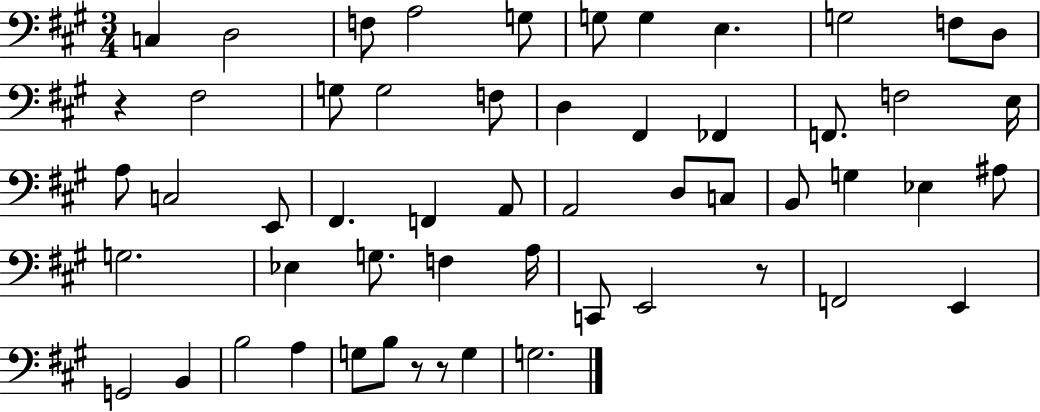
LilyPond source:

{
  \clef bass
  \numericTimeSignature
  \time 3/4
  \key a \major
  c4 d2 | f8 a2 g8 | g8 g4 e4. | g2 f8 d8 | \break r4 fis2 | g8 g2 f8 | d4 fis,4 fes,4 | f,8. f2 e16 | \break a8 c2 e,8 | fis,4. f,4 a,8 | a,2 d8 c8 | b,8 g4 ees4 ais8 | \break g2. | ees4 g8. f4 a16 | c,8 e,2 r8 | f,2 e,4 | \break g,2 b,4 | b2 a4 | g8 b8 r8 r8 g4 | g2. | \break \bar "|."
}